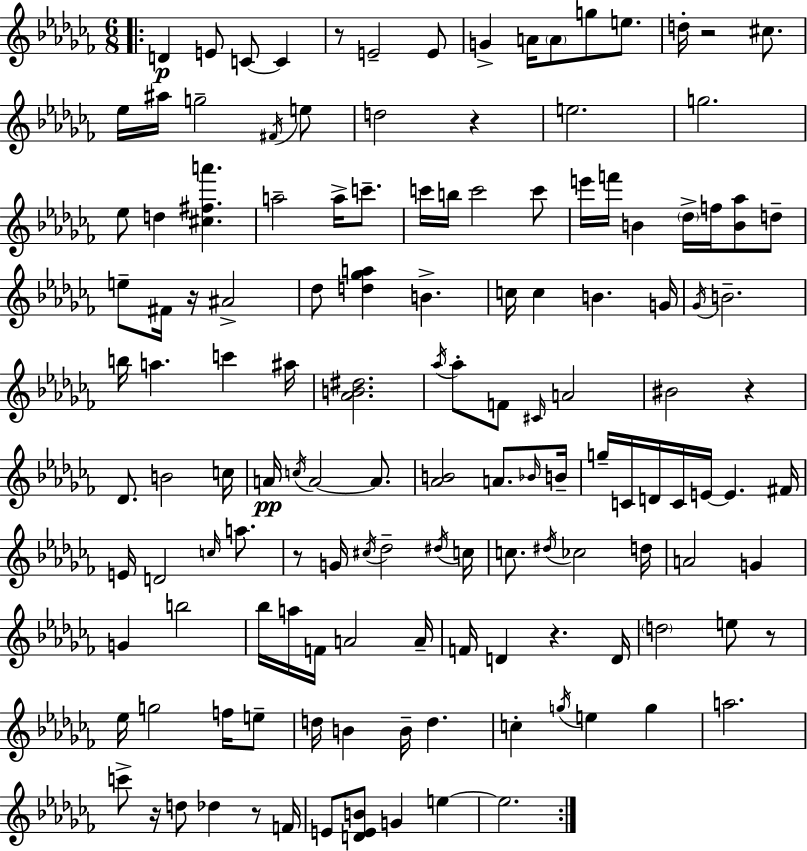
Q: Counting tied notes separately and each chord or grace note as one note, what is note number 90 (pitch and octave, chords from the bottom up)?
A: D#5